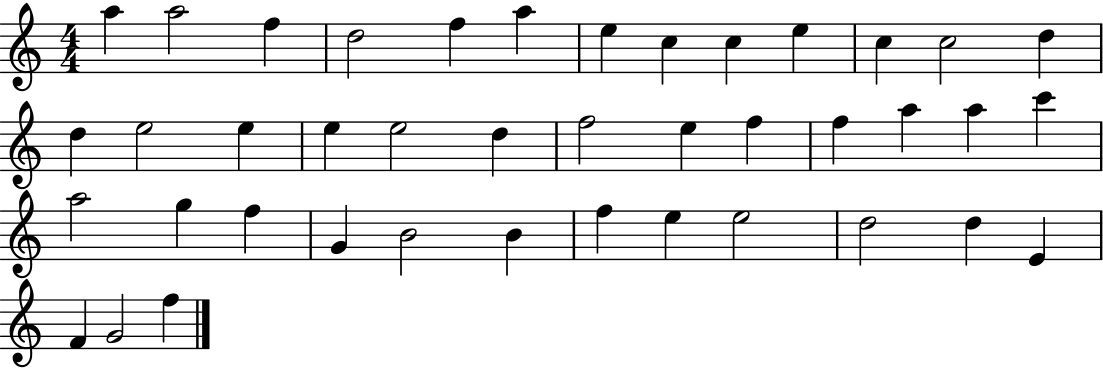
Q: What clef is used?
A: treble